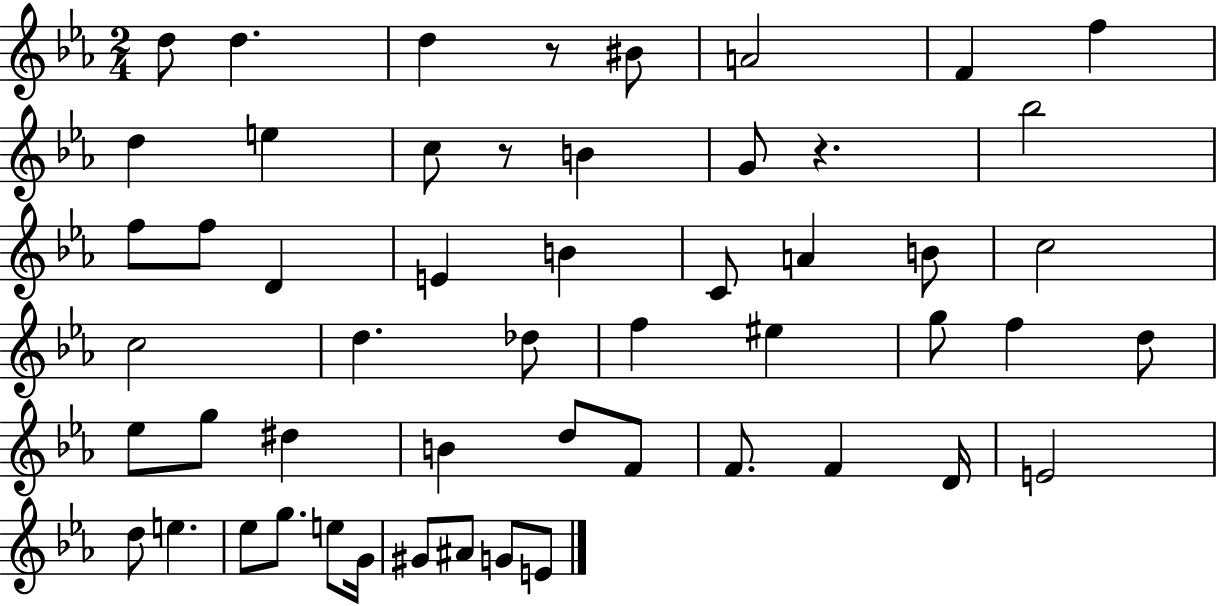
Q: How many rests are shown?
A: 3